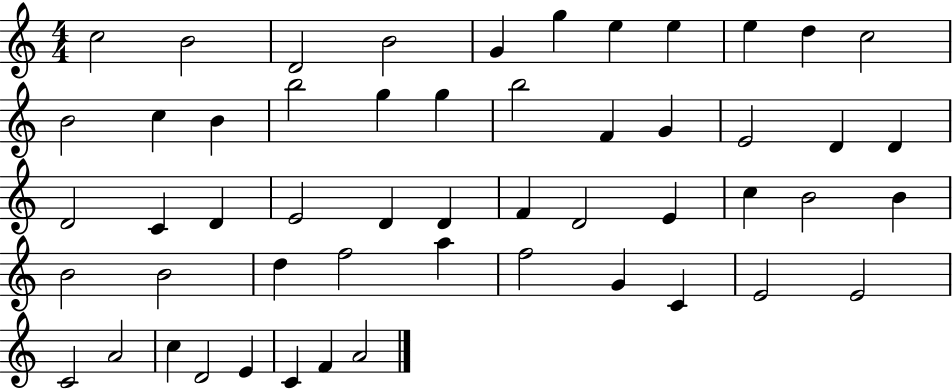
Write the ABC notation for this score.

X:1
T:
M:4/4
L:1/8
K:C
c4 B4 | D4 B4 | G2 g2 e2 e2 | e2 d2 c4 |
B4 c2 B2 | b4 g2 g2 | b4 F2 G2 | E4 D2 D2 |
D4 C2 D2 | E4 D2 D2 | F2 D4 E2 | c2 B4 B2 |
B4 B4 | d2 f4 a2 | f4 G2 C2 | E4 E4 |
C4 A4 | c2 D4 E2 | C2 F2 A4 |]